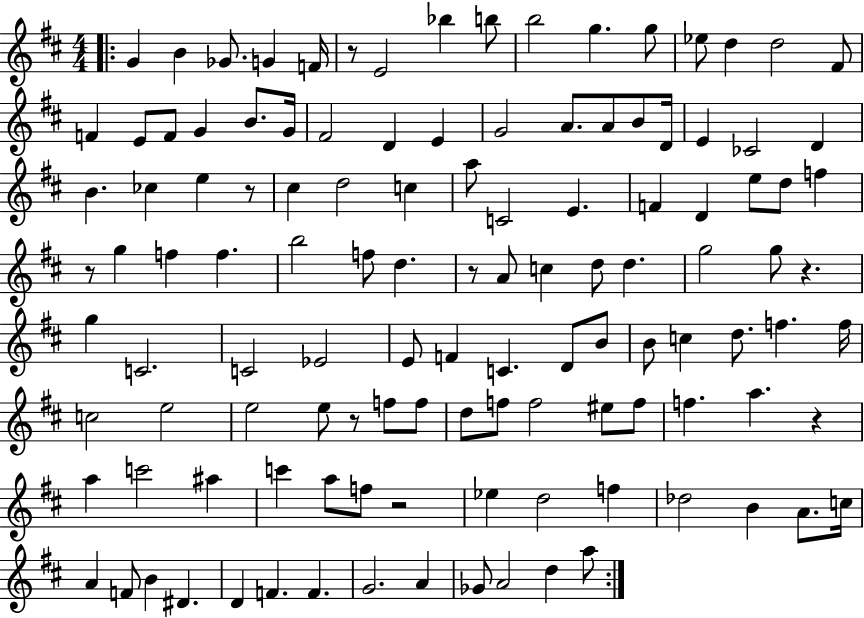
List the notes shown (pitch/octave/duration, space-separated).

G4/q B4/q Gb4/e. G4/q F4/s R/e E4/h Bb5/q B5/e B5/h G5/q. G5/e Eb5/e D5/q D5/h F#4/e F4/q E4/e F4/e G4/q B4/e. G4/s F#4/h D4/q E4/q G4/h A4/e. A4/e B4/e D4/s E4/q Cb4/h D4/q B4/q. Cb5/q E5/q R/e C#5/q D5/h C5/q A5/e C4/h E4/q. F4/q D4/q E5/e D5/e F5/q R/e G5/q F5/q F5/q. B5/h F5/e D5/q. R/e A4/e C5/q D5/e D5/q. G5/h G5/e R/q. G5/q C4/h. C4/h Eb4/h E4/e F4/q C4/q. D4/e B4/e B4/e C5/q D5/e. F5/q. F5/s C5/h E5/h E5/h E5/e R/e F5/e F5/e D5/e F5/e F5/h E#5/e F5/e F5/q. A5/q. R/q A5/q C6/h A#5/q C6/q A5/e F5/e R/h Eb5/q D5/h F5/q Db5/h B4/q A4/e. C5/s A4/q F4/e B4/q D#4/q. D4/q F4/q. F4/q. G4/h. A4/q Gb4/e A4/h D5/q A5/e